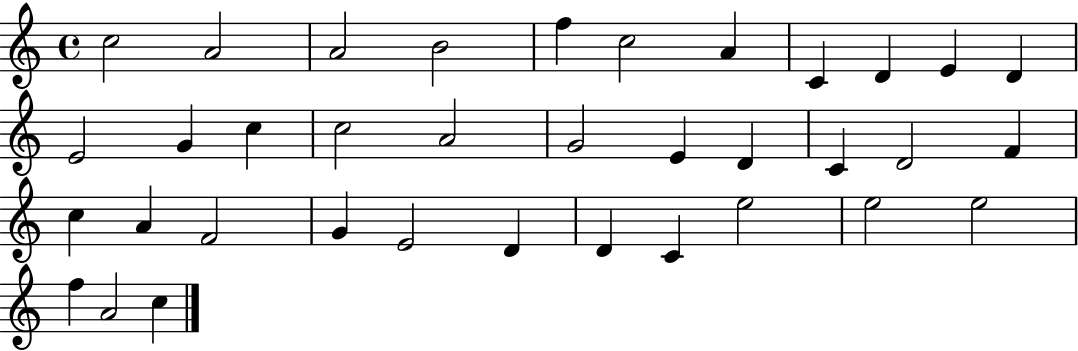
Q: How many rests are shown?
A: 0